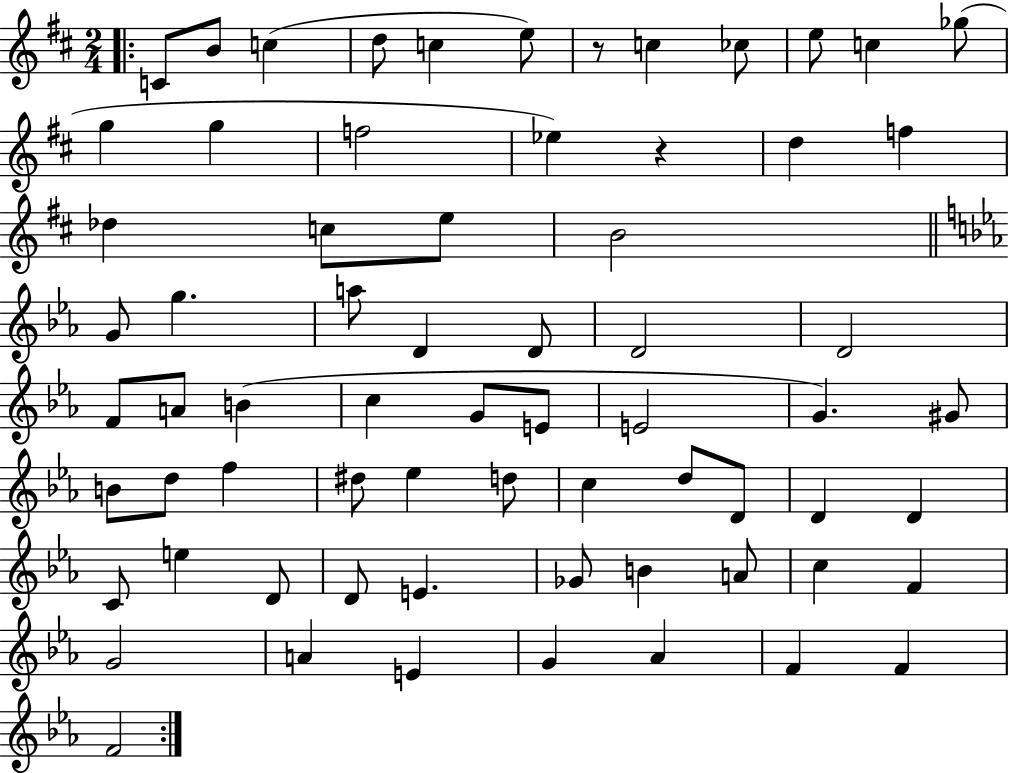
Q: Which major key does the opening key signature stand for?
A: D major